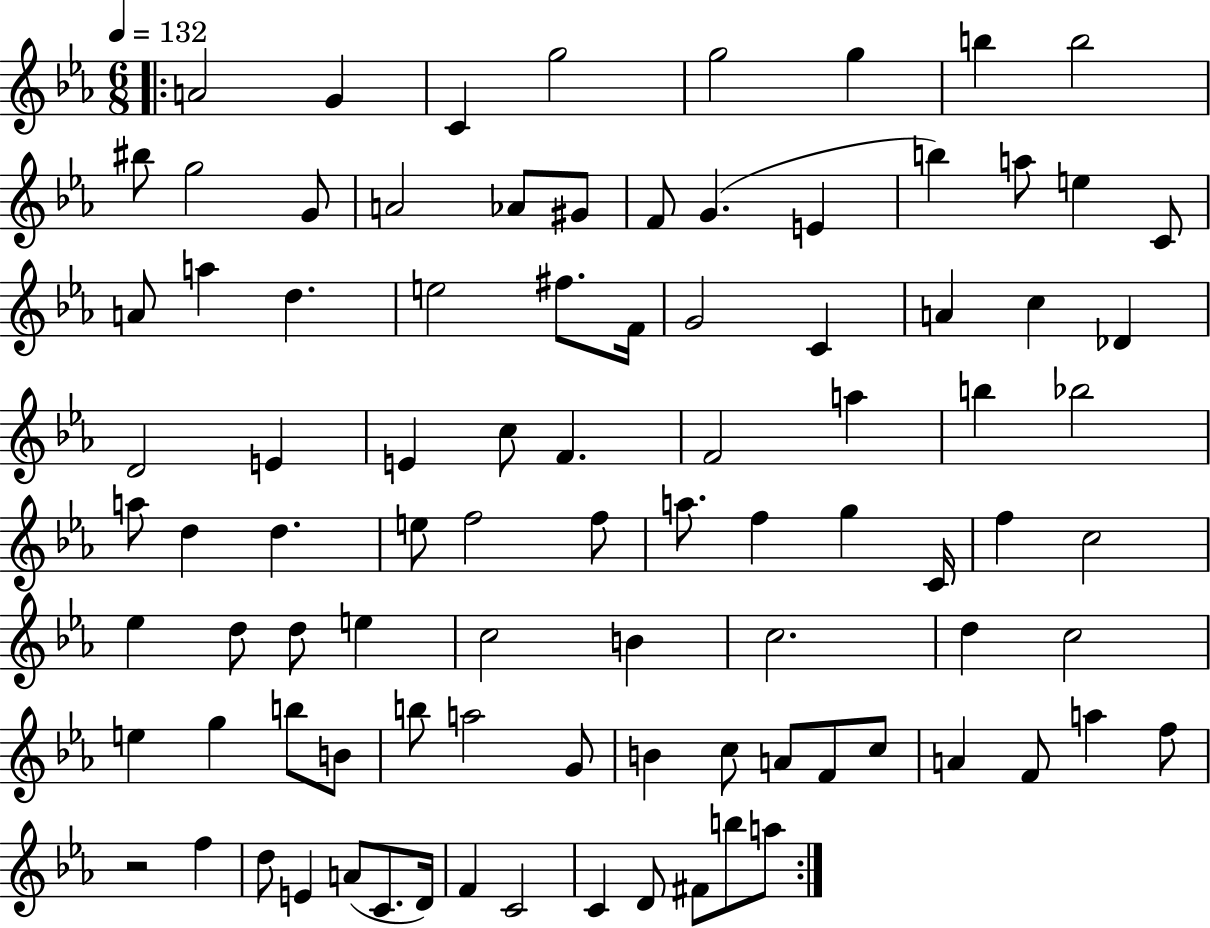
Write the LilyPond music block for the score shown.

{
  \clef treble
  \numericTimeSignature
  \time 6/8
  \key ees \major
  \tempo 4 = 132
  \repeat volta 2 { \bar ".|:" a'2 g'4 | c'4 g''2 | g''2 g''4 | b''4 b''2 | \break bis''8 g''2 g'8 | a'2 aes'8 gis'8 | f'8 g'4.( e'4 | b''4) a''8 e''4 c'8 | \break a'8 a''4 d''4. | e''2 fis''8. f'16 | g'2 c'4 | a'4 c''4 des'4 | \break d'2 e'4 | e'4 c''8 f'4. | f'2 a''4 | b''4 bes''2 | \break a''8 d''4 d''4. | e''8 f''2 f''8 | a''8. f''4 g''4 c'16 | f''4 c''2 | \break ees''4 d''8 d''8 e''4 | c''2 b'4 | c''2. | d''4 c''2 | \break e''4 g''4 b''8 b'8 | b''8 a''2 g'8 | b'4 c''8 a'8 f'8 c''8 | a'4 f'8 a''4 f''8 | \break r2 f''4 | d''8 e'4 a'8( c'8. d'16) | f'4 c'2 | c'4 d'8 fis'8 b''8 a''8 | \break }
}